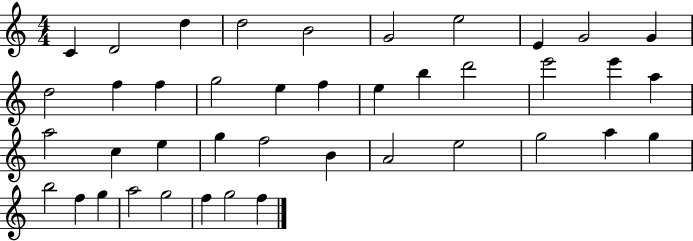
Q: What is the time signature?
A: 4/4